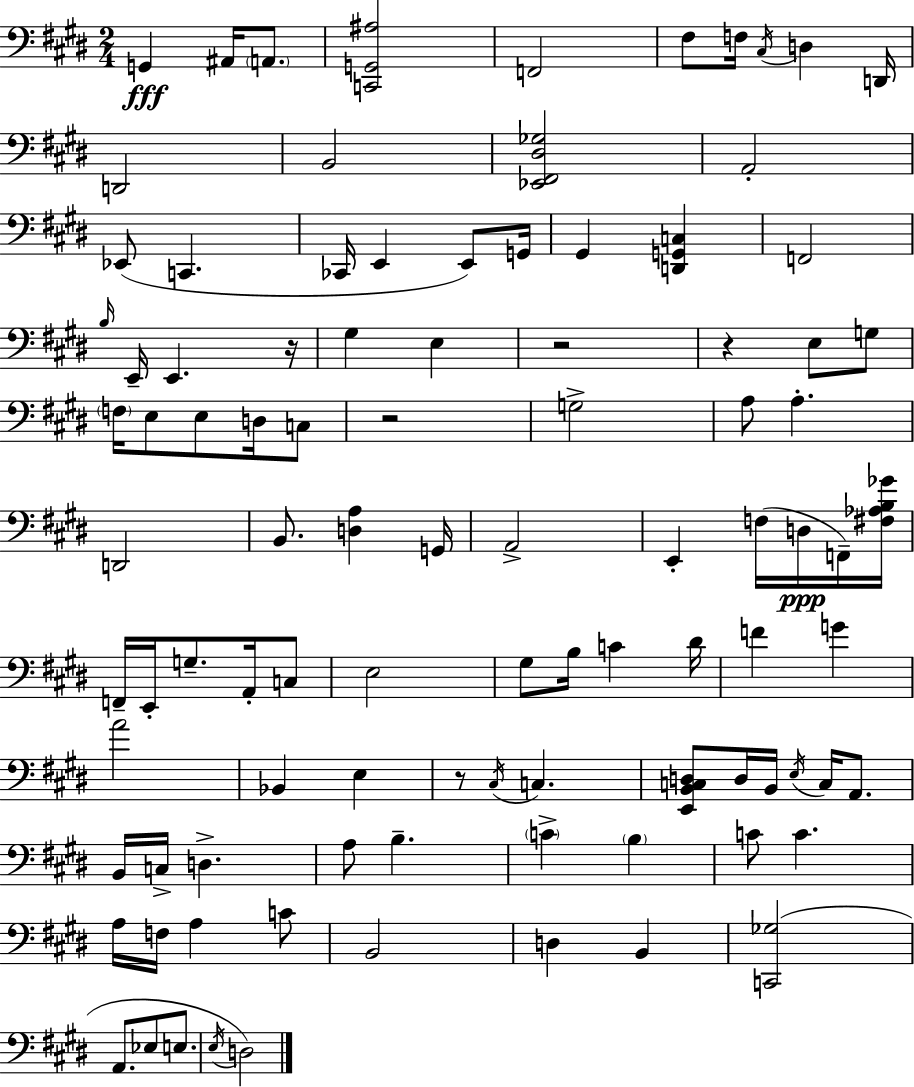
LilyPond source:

{
  \clef bass
  \numericTimeSignature
  \time 2/4
  \key e \major
  g,4\fff ais,16 \parenthesize a,8. | <c, g, ais>2 | f,2 | fis8 f16 \acciaccatura { cis16 } d4 d,16 | \break d,2 | b,2 | <ees, fis, dis ges>2 | a,2-. | \break ees,8( c,4. | ces,16 e,4 e,8) g,16 | gis,4 <d, g, c>4 | f,2 | \break \grace { b16 } e,16-- e,4. r16 | gis4 e4 | r2 | r4 e8 g8 | \break \parenthesize f16 e8 e8 d16 c8 | r2 | g2-> | a8 a4.-. | \break d,2 | b,8. <d a>4 g,16 | a,2-> | e,4-. f16( d16\ppp f,16--) <fis aes b ges'>16 | \break f,16-- e,16-. g8.-- a,16-. c8 | e2 | gis8 b16 c'4 dis'16 | f'4 g'4 | \break a'2 | bes,4 e4 | r8 \acciaccatura { cis16 } c4. | <e, b, c d>8 d16 b,16 \acciaccatura { e16 } c16 a,8. | \break b,16 c16-> d4.-> | a8 b4.-- | \parenthesize c'4-> \parenthesize b4 | c'8 c'4. | \break a16 f16 a4 c'8 | b,2 | d4 b,4 | <c, ges>2( | \break a,8. ees8 e8. | \acciaccatura { e16 } d2) | \bar "|."
}